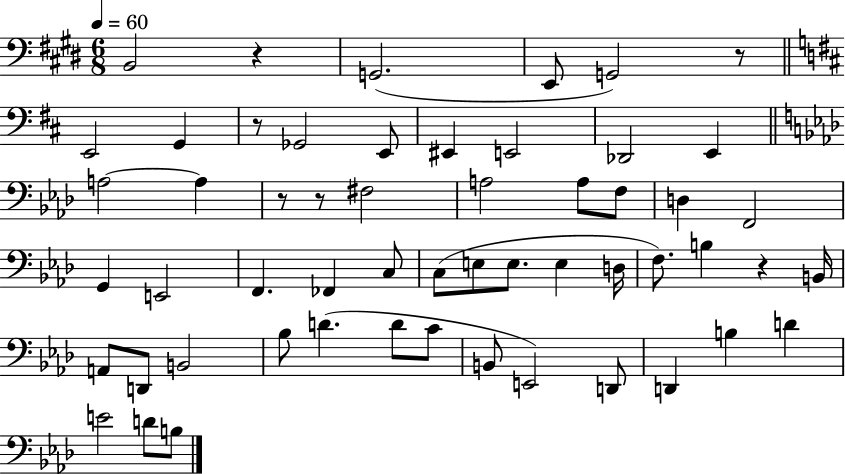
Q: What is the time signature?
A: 6/8